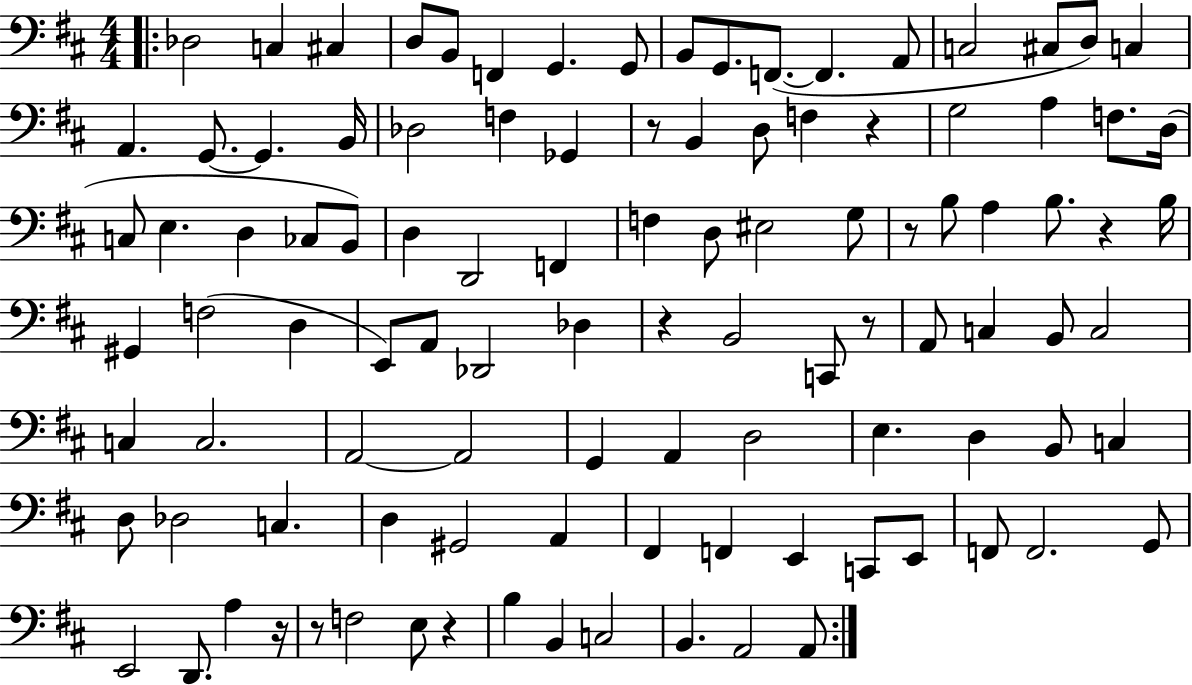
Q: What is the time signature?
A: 4/4